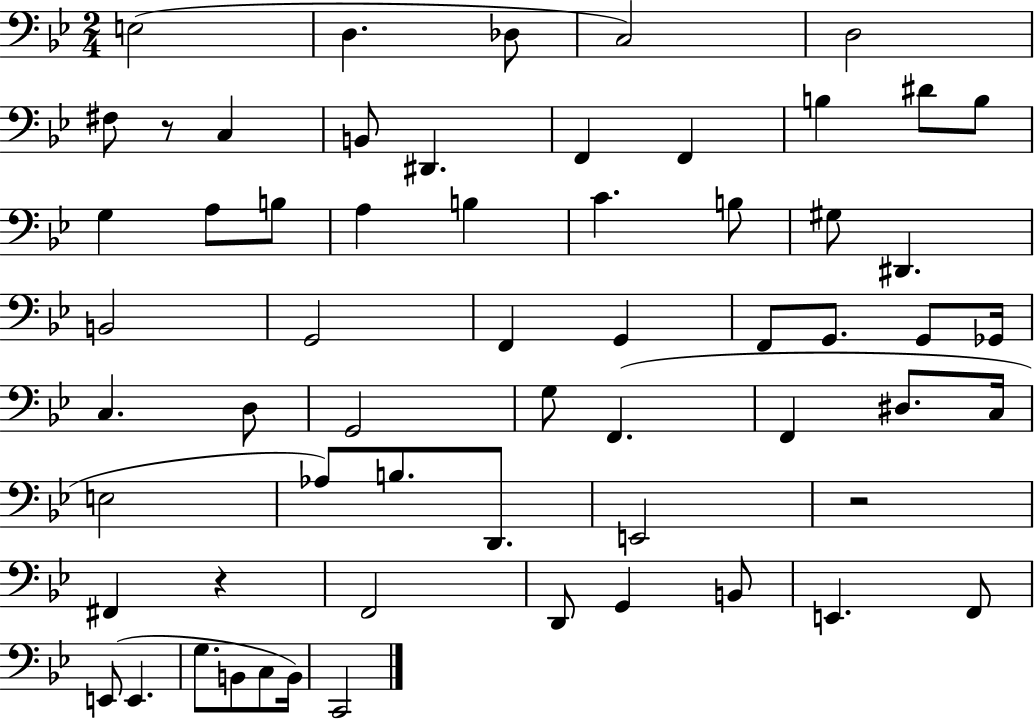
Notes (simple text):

E3/h D3/q. Db3/e C3/h D3/h F#3/e R/e C3/q B2/e D#2/q. F2/q F2/q B3/q D#4/e B3/e G3/q A3/e B3/e A3/q B3/q C4/q. B3/e G#3/e D#2/q. B2/h G2/h F2/q G2/q F2/e G2/e. G2/e Gb2/s C3/q. D3/e G2/h G3/e F2/q. F2/q D#3/e. C3/s E3/h Ab3/e B3/e. D2/e. E2/h R/h F#2/q R/q F2/h D2/e G2/q B2/e E2/q. F2/e E2/e E2/q. G3/e. B2/e C3/e B2/s C2/h